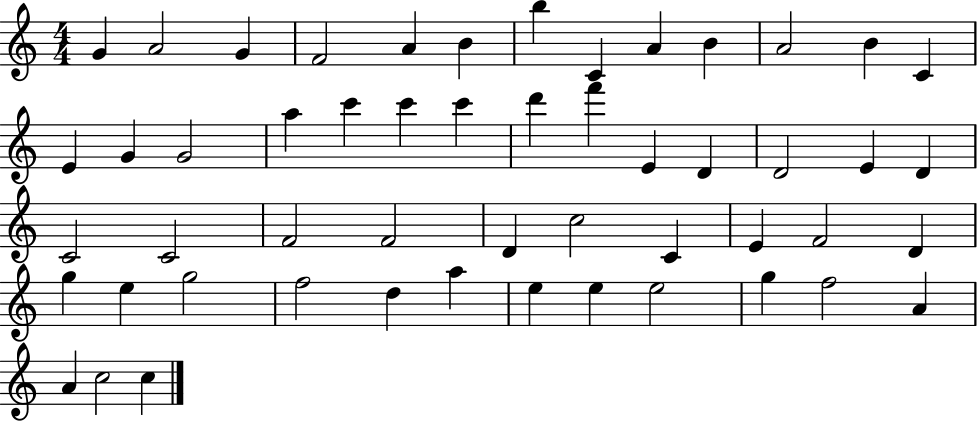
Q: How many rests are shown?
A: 0